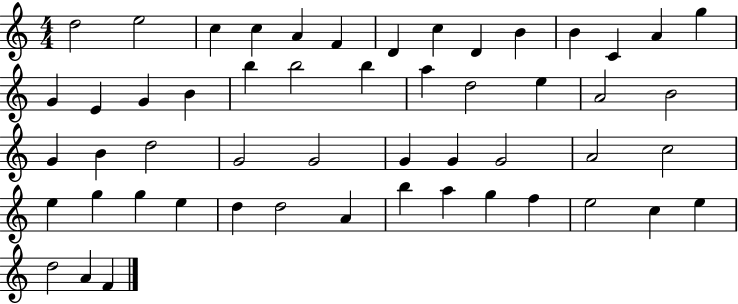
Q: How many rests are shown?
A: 0